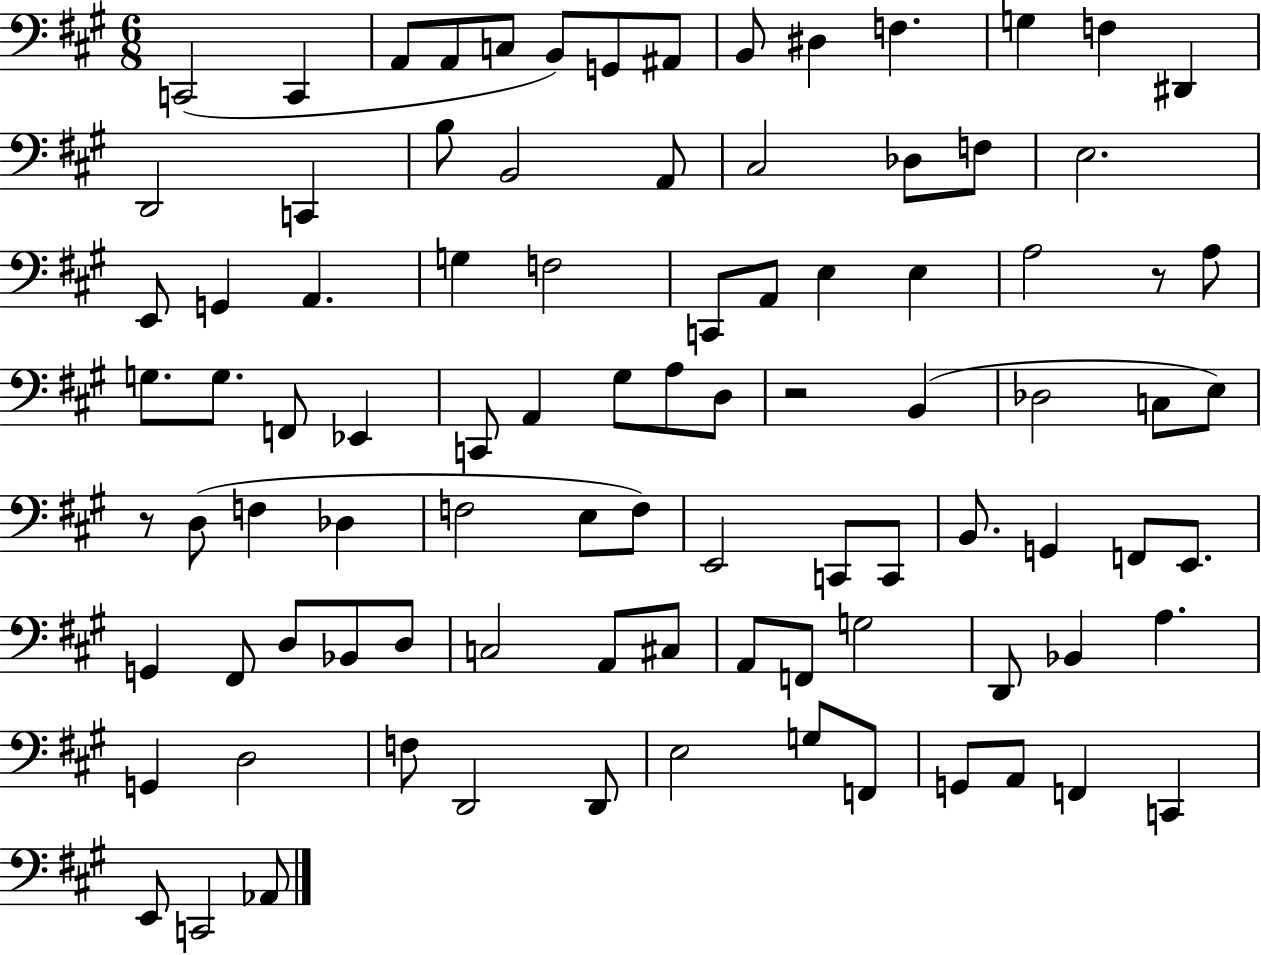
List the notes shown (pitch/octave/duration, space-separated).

C2/h C2/q A2/e A2/e C3/e B2/e G2/e A#2/e B2/e D#3/q F3/q. G3/q F3/q D#2/q D2/h C2/q B3/e B2/h A2/e C#3/h Db3/e F3/e E3/h. E2/e G2/q A2/q. G3/q F3/h C2/e A2/e E3/q E3/q A3/h R/e A3/e G3/e. G3/e. F2/e Eb2/q C2/e A2/q G#3/e A3/e D3/e R/h B2/q Db3/h C3/e E3/e R/e D3/e F3/q Db3/q F3/h E3/e F3/e E2/h C2/e C2/e B2/e. G2/q F2/e E2/e. G2/q F#2/e D3/e Bb2/e D3/e C3/h A2/e C#3/e A2/e F2/e G3/h D2/e Bb2/q A3/q. G2/q D3/h F3/e D2/h D2/e E3/h G3/e F2/e G2/e A2/e F2/q C2/q E2/e C2/h Ab2/e